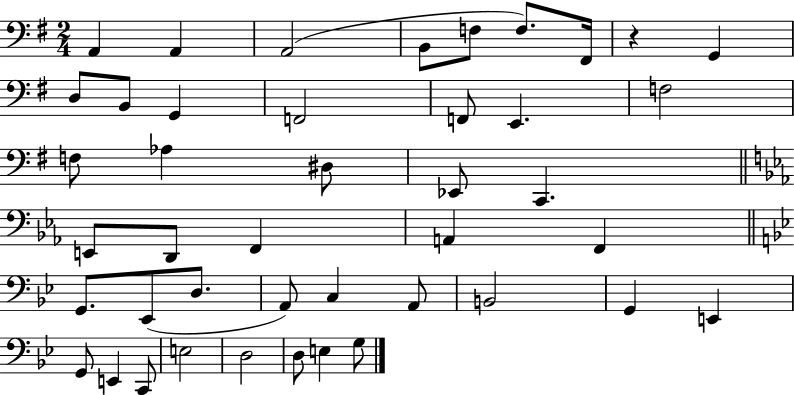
X:1
T:
M:2/4
L:1/8
K:G clef=bass
A,,2 A,,2 | (A,,4 | B,, =F, =F,3/2) ^F,,/2 | z2 G,,2 |
D, B,, G,,2 | =F,,4 | =F,, E,,3 | =F,4 |
=F, _A,2 ^D, | _E,, C,,3 ||
K:Eb clef=bass
=E,, D,, F,,2 | =A,,2 F,,2 ||
K:Bb clef=bass
G,,3/2 (E,, D,3/2 | A,,) C,2 A,, | =B,,4 | G,,2 =E,,2 |
G,, =E,,2 C,, | =E,4 | D,4 | D, =E,2 G, |]